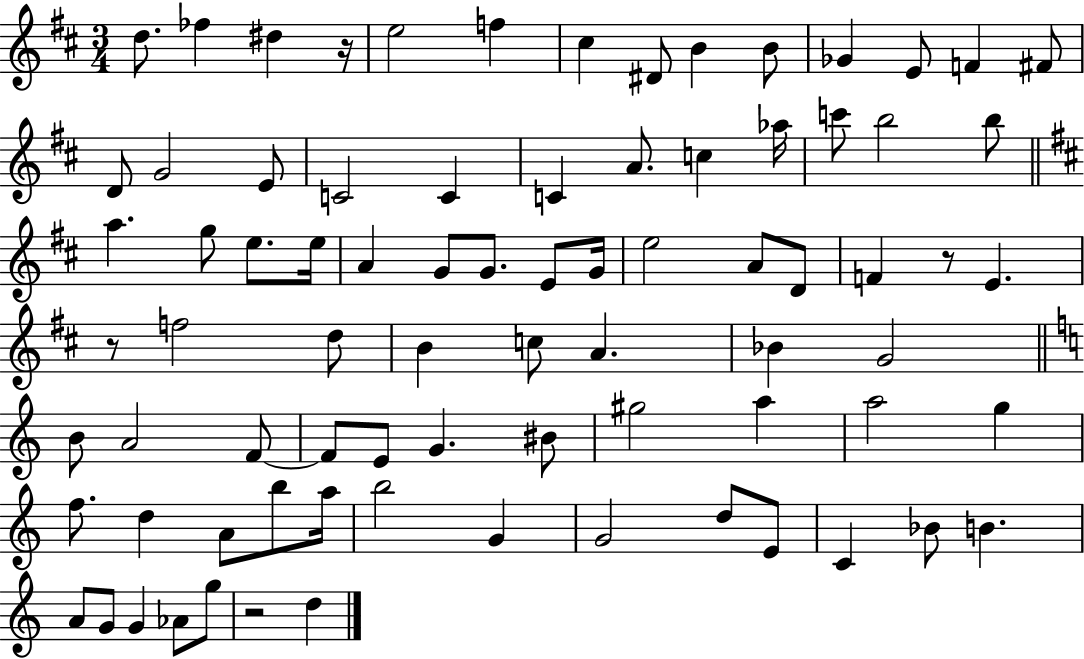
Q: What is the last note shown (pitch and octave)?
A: D5